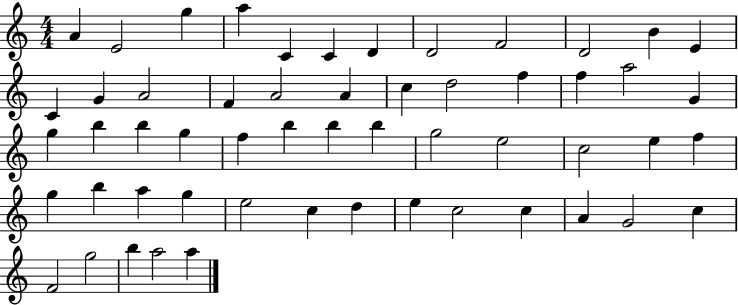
X:1
T:
M:4/4
L:1/8
K:C
A2 E4 g2 | a2 C2 C2 D2 | D4 F4 | D4 B2 E2 |
C2 G2 A4 | F2 A4 A2 | c2 d4 f2 | f2 a4 G2 |
g2 b2 b2 g2 | f2 b2 b2 b2 | g4 e4 | c4 e2 f2 |
g2 b2 a2 g2 | e4 c2 d2 | e2 c4 c2 | A2 G4 c2 |
F4 g4 | b2 a4 a2 |]